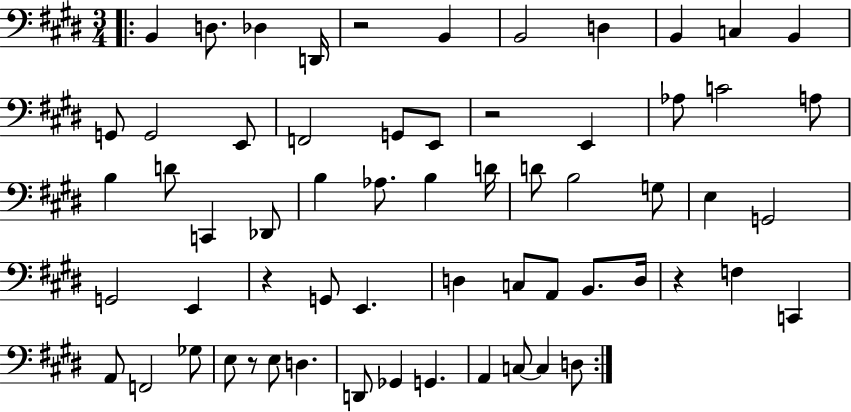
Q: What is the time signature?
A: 3/4